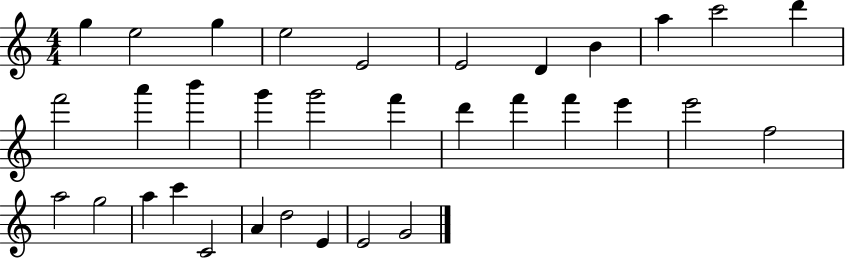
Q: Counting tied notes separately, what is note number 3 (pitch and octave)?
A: G5